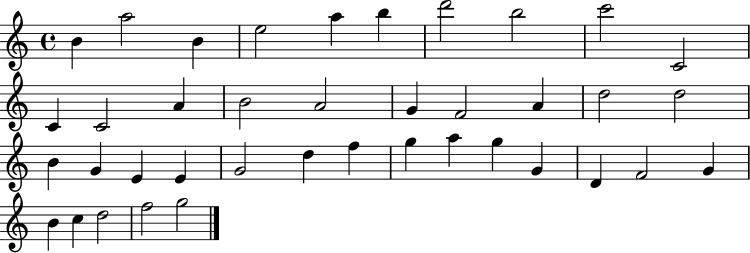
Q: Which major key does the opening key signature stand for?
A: C major